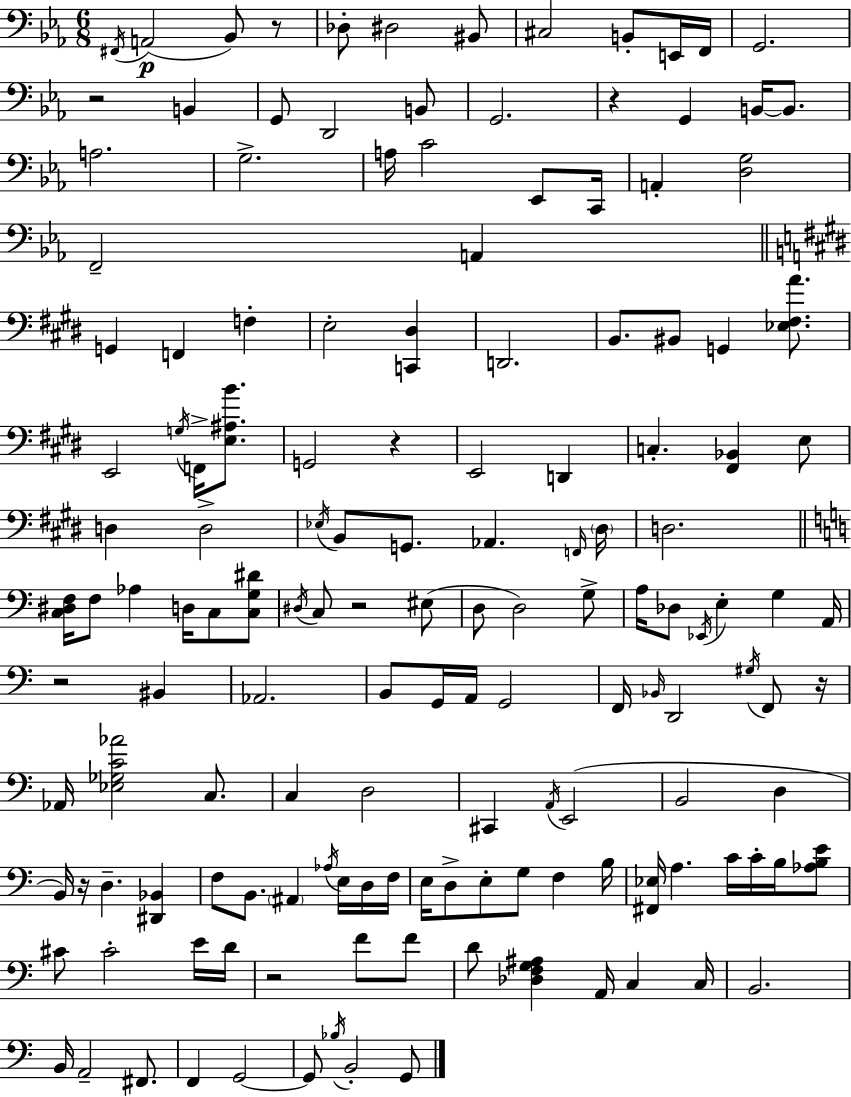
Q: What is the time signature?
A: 6/8